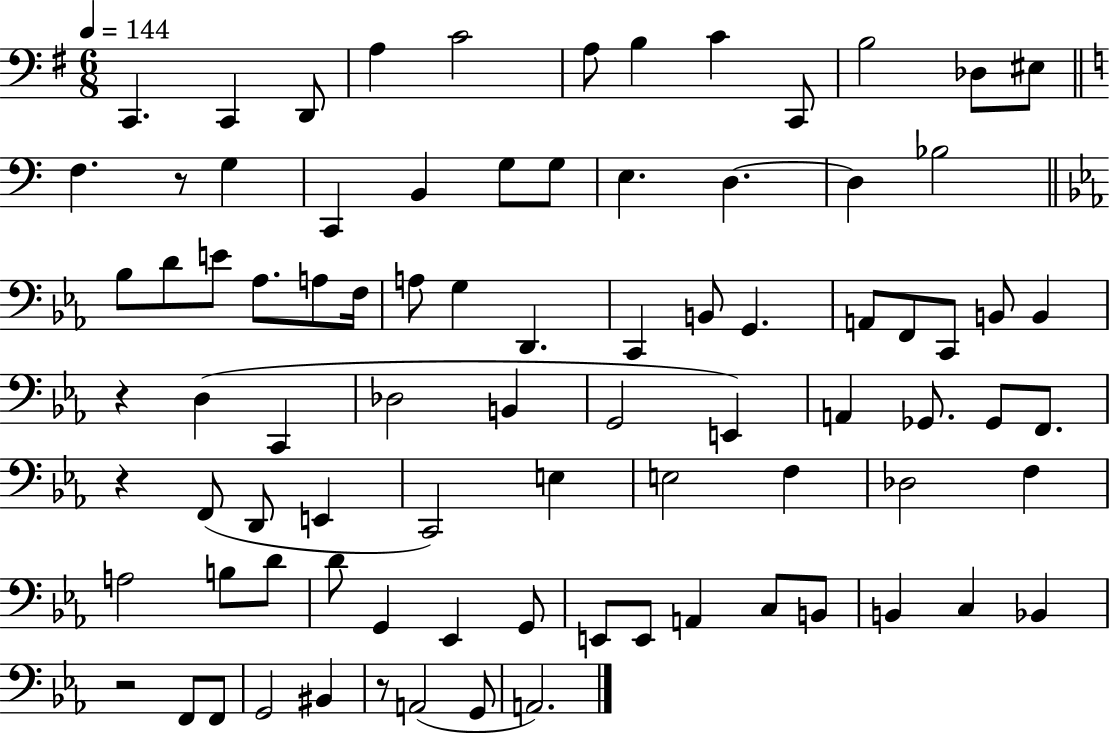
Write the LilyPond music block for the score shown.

{
  \clef bass
  \numericTimeSignature
  \time 6/8
  \key g \major
  \tempo 4 = 144
  c,4. c,4 d,8 | a4 c'2 | a8 b4 c'4 c,8 | b2 des8 eis8 | \break \bar "||" \break \key a \minor f4. r8 g4 | c,4 b,4 g8 g8 | e4. d4.~ | d4 bes2 | \break \bar "||" \break \key ees \major bes8 d'8 e'8 aes8. a8 f16 | a8 g4 d,4. | c,4 b,8 g,4. | a,8 f,8 c,8 b,8 b,4 | \break r4 d4( c,4 | des2 b,4 | g,2 e,4) | a,4 ges,8. ges,8 f,8. | \break r4 f,8( d,8 e,4 | c,2) e4 | e2 f4 | des2 f4 | \break a2 b8 d'8 | d'8 g,4 ees,4 g,8 | e,8 e,8 a,4 c8 b,8 | b,4 c4 bes,4 | \break r2 f,8 f,8 | g,2 bis,4 | r8 a,2( g,8 | a,2.) | \break \bar "|."
}